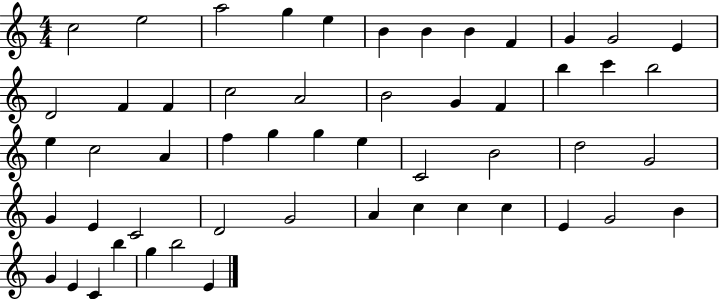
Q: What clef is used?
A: treble